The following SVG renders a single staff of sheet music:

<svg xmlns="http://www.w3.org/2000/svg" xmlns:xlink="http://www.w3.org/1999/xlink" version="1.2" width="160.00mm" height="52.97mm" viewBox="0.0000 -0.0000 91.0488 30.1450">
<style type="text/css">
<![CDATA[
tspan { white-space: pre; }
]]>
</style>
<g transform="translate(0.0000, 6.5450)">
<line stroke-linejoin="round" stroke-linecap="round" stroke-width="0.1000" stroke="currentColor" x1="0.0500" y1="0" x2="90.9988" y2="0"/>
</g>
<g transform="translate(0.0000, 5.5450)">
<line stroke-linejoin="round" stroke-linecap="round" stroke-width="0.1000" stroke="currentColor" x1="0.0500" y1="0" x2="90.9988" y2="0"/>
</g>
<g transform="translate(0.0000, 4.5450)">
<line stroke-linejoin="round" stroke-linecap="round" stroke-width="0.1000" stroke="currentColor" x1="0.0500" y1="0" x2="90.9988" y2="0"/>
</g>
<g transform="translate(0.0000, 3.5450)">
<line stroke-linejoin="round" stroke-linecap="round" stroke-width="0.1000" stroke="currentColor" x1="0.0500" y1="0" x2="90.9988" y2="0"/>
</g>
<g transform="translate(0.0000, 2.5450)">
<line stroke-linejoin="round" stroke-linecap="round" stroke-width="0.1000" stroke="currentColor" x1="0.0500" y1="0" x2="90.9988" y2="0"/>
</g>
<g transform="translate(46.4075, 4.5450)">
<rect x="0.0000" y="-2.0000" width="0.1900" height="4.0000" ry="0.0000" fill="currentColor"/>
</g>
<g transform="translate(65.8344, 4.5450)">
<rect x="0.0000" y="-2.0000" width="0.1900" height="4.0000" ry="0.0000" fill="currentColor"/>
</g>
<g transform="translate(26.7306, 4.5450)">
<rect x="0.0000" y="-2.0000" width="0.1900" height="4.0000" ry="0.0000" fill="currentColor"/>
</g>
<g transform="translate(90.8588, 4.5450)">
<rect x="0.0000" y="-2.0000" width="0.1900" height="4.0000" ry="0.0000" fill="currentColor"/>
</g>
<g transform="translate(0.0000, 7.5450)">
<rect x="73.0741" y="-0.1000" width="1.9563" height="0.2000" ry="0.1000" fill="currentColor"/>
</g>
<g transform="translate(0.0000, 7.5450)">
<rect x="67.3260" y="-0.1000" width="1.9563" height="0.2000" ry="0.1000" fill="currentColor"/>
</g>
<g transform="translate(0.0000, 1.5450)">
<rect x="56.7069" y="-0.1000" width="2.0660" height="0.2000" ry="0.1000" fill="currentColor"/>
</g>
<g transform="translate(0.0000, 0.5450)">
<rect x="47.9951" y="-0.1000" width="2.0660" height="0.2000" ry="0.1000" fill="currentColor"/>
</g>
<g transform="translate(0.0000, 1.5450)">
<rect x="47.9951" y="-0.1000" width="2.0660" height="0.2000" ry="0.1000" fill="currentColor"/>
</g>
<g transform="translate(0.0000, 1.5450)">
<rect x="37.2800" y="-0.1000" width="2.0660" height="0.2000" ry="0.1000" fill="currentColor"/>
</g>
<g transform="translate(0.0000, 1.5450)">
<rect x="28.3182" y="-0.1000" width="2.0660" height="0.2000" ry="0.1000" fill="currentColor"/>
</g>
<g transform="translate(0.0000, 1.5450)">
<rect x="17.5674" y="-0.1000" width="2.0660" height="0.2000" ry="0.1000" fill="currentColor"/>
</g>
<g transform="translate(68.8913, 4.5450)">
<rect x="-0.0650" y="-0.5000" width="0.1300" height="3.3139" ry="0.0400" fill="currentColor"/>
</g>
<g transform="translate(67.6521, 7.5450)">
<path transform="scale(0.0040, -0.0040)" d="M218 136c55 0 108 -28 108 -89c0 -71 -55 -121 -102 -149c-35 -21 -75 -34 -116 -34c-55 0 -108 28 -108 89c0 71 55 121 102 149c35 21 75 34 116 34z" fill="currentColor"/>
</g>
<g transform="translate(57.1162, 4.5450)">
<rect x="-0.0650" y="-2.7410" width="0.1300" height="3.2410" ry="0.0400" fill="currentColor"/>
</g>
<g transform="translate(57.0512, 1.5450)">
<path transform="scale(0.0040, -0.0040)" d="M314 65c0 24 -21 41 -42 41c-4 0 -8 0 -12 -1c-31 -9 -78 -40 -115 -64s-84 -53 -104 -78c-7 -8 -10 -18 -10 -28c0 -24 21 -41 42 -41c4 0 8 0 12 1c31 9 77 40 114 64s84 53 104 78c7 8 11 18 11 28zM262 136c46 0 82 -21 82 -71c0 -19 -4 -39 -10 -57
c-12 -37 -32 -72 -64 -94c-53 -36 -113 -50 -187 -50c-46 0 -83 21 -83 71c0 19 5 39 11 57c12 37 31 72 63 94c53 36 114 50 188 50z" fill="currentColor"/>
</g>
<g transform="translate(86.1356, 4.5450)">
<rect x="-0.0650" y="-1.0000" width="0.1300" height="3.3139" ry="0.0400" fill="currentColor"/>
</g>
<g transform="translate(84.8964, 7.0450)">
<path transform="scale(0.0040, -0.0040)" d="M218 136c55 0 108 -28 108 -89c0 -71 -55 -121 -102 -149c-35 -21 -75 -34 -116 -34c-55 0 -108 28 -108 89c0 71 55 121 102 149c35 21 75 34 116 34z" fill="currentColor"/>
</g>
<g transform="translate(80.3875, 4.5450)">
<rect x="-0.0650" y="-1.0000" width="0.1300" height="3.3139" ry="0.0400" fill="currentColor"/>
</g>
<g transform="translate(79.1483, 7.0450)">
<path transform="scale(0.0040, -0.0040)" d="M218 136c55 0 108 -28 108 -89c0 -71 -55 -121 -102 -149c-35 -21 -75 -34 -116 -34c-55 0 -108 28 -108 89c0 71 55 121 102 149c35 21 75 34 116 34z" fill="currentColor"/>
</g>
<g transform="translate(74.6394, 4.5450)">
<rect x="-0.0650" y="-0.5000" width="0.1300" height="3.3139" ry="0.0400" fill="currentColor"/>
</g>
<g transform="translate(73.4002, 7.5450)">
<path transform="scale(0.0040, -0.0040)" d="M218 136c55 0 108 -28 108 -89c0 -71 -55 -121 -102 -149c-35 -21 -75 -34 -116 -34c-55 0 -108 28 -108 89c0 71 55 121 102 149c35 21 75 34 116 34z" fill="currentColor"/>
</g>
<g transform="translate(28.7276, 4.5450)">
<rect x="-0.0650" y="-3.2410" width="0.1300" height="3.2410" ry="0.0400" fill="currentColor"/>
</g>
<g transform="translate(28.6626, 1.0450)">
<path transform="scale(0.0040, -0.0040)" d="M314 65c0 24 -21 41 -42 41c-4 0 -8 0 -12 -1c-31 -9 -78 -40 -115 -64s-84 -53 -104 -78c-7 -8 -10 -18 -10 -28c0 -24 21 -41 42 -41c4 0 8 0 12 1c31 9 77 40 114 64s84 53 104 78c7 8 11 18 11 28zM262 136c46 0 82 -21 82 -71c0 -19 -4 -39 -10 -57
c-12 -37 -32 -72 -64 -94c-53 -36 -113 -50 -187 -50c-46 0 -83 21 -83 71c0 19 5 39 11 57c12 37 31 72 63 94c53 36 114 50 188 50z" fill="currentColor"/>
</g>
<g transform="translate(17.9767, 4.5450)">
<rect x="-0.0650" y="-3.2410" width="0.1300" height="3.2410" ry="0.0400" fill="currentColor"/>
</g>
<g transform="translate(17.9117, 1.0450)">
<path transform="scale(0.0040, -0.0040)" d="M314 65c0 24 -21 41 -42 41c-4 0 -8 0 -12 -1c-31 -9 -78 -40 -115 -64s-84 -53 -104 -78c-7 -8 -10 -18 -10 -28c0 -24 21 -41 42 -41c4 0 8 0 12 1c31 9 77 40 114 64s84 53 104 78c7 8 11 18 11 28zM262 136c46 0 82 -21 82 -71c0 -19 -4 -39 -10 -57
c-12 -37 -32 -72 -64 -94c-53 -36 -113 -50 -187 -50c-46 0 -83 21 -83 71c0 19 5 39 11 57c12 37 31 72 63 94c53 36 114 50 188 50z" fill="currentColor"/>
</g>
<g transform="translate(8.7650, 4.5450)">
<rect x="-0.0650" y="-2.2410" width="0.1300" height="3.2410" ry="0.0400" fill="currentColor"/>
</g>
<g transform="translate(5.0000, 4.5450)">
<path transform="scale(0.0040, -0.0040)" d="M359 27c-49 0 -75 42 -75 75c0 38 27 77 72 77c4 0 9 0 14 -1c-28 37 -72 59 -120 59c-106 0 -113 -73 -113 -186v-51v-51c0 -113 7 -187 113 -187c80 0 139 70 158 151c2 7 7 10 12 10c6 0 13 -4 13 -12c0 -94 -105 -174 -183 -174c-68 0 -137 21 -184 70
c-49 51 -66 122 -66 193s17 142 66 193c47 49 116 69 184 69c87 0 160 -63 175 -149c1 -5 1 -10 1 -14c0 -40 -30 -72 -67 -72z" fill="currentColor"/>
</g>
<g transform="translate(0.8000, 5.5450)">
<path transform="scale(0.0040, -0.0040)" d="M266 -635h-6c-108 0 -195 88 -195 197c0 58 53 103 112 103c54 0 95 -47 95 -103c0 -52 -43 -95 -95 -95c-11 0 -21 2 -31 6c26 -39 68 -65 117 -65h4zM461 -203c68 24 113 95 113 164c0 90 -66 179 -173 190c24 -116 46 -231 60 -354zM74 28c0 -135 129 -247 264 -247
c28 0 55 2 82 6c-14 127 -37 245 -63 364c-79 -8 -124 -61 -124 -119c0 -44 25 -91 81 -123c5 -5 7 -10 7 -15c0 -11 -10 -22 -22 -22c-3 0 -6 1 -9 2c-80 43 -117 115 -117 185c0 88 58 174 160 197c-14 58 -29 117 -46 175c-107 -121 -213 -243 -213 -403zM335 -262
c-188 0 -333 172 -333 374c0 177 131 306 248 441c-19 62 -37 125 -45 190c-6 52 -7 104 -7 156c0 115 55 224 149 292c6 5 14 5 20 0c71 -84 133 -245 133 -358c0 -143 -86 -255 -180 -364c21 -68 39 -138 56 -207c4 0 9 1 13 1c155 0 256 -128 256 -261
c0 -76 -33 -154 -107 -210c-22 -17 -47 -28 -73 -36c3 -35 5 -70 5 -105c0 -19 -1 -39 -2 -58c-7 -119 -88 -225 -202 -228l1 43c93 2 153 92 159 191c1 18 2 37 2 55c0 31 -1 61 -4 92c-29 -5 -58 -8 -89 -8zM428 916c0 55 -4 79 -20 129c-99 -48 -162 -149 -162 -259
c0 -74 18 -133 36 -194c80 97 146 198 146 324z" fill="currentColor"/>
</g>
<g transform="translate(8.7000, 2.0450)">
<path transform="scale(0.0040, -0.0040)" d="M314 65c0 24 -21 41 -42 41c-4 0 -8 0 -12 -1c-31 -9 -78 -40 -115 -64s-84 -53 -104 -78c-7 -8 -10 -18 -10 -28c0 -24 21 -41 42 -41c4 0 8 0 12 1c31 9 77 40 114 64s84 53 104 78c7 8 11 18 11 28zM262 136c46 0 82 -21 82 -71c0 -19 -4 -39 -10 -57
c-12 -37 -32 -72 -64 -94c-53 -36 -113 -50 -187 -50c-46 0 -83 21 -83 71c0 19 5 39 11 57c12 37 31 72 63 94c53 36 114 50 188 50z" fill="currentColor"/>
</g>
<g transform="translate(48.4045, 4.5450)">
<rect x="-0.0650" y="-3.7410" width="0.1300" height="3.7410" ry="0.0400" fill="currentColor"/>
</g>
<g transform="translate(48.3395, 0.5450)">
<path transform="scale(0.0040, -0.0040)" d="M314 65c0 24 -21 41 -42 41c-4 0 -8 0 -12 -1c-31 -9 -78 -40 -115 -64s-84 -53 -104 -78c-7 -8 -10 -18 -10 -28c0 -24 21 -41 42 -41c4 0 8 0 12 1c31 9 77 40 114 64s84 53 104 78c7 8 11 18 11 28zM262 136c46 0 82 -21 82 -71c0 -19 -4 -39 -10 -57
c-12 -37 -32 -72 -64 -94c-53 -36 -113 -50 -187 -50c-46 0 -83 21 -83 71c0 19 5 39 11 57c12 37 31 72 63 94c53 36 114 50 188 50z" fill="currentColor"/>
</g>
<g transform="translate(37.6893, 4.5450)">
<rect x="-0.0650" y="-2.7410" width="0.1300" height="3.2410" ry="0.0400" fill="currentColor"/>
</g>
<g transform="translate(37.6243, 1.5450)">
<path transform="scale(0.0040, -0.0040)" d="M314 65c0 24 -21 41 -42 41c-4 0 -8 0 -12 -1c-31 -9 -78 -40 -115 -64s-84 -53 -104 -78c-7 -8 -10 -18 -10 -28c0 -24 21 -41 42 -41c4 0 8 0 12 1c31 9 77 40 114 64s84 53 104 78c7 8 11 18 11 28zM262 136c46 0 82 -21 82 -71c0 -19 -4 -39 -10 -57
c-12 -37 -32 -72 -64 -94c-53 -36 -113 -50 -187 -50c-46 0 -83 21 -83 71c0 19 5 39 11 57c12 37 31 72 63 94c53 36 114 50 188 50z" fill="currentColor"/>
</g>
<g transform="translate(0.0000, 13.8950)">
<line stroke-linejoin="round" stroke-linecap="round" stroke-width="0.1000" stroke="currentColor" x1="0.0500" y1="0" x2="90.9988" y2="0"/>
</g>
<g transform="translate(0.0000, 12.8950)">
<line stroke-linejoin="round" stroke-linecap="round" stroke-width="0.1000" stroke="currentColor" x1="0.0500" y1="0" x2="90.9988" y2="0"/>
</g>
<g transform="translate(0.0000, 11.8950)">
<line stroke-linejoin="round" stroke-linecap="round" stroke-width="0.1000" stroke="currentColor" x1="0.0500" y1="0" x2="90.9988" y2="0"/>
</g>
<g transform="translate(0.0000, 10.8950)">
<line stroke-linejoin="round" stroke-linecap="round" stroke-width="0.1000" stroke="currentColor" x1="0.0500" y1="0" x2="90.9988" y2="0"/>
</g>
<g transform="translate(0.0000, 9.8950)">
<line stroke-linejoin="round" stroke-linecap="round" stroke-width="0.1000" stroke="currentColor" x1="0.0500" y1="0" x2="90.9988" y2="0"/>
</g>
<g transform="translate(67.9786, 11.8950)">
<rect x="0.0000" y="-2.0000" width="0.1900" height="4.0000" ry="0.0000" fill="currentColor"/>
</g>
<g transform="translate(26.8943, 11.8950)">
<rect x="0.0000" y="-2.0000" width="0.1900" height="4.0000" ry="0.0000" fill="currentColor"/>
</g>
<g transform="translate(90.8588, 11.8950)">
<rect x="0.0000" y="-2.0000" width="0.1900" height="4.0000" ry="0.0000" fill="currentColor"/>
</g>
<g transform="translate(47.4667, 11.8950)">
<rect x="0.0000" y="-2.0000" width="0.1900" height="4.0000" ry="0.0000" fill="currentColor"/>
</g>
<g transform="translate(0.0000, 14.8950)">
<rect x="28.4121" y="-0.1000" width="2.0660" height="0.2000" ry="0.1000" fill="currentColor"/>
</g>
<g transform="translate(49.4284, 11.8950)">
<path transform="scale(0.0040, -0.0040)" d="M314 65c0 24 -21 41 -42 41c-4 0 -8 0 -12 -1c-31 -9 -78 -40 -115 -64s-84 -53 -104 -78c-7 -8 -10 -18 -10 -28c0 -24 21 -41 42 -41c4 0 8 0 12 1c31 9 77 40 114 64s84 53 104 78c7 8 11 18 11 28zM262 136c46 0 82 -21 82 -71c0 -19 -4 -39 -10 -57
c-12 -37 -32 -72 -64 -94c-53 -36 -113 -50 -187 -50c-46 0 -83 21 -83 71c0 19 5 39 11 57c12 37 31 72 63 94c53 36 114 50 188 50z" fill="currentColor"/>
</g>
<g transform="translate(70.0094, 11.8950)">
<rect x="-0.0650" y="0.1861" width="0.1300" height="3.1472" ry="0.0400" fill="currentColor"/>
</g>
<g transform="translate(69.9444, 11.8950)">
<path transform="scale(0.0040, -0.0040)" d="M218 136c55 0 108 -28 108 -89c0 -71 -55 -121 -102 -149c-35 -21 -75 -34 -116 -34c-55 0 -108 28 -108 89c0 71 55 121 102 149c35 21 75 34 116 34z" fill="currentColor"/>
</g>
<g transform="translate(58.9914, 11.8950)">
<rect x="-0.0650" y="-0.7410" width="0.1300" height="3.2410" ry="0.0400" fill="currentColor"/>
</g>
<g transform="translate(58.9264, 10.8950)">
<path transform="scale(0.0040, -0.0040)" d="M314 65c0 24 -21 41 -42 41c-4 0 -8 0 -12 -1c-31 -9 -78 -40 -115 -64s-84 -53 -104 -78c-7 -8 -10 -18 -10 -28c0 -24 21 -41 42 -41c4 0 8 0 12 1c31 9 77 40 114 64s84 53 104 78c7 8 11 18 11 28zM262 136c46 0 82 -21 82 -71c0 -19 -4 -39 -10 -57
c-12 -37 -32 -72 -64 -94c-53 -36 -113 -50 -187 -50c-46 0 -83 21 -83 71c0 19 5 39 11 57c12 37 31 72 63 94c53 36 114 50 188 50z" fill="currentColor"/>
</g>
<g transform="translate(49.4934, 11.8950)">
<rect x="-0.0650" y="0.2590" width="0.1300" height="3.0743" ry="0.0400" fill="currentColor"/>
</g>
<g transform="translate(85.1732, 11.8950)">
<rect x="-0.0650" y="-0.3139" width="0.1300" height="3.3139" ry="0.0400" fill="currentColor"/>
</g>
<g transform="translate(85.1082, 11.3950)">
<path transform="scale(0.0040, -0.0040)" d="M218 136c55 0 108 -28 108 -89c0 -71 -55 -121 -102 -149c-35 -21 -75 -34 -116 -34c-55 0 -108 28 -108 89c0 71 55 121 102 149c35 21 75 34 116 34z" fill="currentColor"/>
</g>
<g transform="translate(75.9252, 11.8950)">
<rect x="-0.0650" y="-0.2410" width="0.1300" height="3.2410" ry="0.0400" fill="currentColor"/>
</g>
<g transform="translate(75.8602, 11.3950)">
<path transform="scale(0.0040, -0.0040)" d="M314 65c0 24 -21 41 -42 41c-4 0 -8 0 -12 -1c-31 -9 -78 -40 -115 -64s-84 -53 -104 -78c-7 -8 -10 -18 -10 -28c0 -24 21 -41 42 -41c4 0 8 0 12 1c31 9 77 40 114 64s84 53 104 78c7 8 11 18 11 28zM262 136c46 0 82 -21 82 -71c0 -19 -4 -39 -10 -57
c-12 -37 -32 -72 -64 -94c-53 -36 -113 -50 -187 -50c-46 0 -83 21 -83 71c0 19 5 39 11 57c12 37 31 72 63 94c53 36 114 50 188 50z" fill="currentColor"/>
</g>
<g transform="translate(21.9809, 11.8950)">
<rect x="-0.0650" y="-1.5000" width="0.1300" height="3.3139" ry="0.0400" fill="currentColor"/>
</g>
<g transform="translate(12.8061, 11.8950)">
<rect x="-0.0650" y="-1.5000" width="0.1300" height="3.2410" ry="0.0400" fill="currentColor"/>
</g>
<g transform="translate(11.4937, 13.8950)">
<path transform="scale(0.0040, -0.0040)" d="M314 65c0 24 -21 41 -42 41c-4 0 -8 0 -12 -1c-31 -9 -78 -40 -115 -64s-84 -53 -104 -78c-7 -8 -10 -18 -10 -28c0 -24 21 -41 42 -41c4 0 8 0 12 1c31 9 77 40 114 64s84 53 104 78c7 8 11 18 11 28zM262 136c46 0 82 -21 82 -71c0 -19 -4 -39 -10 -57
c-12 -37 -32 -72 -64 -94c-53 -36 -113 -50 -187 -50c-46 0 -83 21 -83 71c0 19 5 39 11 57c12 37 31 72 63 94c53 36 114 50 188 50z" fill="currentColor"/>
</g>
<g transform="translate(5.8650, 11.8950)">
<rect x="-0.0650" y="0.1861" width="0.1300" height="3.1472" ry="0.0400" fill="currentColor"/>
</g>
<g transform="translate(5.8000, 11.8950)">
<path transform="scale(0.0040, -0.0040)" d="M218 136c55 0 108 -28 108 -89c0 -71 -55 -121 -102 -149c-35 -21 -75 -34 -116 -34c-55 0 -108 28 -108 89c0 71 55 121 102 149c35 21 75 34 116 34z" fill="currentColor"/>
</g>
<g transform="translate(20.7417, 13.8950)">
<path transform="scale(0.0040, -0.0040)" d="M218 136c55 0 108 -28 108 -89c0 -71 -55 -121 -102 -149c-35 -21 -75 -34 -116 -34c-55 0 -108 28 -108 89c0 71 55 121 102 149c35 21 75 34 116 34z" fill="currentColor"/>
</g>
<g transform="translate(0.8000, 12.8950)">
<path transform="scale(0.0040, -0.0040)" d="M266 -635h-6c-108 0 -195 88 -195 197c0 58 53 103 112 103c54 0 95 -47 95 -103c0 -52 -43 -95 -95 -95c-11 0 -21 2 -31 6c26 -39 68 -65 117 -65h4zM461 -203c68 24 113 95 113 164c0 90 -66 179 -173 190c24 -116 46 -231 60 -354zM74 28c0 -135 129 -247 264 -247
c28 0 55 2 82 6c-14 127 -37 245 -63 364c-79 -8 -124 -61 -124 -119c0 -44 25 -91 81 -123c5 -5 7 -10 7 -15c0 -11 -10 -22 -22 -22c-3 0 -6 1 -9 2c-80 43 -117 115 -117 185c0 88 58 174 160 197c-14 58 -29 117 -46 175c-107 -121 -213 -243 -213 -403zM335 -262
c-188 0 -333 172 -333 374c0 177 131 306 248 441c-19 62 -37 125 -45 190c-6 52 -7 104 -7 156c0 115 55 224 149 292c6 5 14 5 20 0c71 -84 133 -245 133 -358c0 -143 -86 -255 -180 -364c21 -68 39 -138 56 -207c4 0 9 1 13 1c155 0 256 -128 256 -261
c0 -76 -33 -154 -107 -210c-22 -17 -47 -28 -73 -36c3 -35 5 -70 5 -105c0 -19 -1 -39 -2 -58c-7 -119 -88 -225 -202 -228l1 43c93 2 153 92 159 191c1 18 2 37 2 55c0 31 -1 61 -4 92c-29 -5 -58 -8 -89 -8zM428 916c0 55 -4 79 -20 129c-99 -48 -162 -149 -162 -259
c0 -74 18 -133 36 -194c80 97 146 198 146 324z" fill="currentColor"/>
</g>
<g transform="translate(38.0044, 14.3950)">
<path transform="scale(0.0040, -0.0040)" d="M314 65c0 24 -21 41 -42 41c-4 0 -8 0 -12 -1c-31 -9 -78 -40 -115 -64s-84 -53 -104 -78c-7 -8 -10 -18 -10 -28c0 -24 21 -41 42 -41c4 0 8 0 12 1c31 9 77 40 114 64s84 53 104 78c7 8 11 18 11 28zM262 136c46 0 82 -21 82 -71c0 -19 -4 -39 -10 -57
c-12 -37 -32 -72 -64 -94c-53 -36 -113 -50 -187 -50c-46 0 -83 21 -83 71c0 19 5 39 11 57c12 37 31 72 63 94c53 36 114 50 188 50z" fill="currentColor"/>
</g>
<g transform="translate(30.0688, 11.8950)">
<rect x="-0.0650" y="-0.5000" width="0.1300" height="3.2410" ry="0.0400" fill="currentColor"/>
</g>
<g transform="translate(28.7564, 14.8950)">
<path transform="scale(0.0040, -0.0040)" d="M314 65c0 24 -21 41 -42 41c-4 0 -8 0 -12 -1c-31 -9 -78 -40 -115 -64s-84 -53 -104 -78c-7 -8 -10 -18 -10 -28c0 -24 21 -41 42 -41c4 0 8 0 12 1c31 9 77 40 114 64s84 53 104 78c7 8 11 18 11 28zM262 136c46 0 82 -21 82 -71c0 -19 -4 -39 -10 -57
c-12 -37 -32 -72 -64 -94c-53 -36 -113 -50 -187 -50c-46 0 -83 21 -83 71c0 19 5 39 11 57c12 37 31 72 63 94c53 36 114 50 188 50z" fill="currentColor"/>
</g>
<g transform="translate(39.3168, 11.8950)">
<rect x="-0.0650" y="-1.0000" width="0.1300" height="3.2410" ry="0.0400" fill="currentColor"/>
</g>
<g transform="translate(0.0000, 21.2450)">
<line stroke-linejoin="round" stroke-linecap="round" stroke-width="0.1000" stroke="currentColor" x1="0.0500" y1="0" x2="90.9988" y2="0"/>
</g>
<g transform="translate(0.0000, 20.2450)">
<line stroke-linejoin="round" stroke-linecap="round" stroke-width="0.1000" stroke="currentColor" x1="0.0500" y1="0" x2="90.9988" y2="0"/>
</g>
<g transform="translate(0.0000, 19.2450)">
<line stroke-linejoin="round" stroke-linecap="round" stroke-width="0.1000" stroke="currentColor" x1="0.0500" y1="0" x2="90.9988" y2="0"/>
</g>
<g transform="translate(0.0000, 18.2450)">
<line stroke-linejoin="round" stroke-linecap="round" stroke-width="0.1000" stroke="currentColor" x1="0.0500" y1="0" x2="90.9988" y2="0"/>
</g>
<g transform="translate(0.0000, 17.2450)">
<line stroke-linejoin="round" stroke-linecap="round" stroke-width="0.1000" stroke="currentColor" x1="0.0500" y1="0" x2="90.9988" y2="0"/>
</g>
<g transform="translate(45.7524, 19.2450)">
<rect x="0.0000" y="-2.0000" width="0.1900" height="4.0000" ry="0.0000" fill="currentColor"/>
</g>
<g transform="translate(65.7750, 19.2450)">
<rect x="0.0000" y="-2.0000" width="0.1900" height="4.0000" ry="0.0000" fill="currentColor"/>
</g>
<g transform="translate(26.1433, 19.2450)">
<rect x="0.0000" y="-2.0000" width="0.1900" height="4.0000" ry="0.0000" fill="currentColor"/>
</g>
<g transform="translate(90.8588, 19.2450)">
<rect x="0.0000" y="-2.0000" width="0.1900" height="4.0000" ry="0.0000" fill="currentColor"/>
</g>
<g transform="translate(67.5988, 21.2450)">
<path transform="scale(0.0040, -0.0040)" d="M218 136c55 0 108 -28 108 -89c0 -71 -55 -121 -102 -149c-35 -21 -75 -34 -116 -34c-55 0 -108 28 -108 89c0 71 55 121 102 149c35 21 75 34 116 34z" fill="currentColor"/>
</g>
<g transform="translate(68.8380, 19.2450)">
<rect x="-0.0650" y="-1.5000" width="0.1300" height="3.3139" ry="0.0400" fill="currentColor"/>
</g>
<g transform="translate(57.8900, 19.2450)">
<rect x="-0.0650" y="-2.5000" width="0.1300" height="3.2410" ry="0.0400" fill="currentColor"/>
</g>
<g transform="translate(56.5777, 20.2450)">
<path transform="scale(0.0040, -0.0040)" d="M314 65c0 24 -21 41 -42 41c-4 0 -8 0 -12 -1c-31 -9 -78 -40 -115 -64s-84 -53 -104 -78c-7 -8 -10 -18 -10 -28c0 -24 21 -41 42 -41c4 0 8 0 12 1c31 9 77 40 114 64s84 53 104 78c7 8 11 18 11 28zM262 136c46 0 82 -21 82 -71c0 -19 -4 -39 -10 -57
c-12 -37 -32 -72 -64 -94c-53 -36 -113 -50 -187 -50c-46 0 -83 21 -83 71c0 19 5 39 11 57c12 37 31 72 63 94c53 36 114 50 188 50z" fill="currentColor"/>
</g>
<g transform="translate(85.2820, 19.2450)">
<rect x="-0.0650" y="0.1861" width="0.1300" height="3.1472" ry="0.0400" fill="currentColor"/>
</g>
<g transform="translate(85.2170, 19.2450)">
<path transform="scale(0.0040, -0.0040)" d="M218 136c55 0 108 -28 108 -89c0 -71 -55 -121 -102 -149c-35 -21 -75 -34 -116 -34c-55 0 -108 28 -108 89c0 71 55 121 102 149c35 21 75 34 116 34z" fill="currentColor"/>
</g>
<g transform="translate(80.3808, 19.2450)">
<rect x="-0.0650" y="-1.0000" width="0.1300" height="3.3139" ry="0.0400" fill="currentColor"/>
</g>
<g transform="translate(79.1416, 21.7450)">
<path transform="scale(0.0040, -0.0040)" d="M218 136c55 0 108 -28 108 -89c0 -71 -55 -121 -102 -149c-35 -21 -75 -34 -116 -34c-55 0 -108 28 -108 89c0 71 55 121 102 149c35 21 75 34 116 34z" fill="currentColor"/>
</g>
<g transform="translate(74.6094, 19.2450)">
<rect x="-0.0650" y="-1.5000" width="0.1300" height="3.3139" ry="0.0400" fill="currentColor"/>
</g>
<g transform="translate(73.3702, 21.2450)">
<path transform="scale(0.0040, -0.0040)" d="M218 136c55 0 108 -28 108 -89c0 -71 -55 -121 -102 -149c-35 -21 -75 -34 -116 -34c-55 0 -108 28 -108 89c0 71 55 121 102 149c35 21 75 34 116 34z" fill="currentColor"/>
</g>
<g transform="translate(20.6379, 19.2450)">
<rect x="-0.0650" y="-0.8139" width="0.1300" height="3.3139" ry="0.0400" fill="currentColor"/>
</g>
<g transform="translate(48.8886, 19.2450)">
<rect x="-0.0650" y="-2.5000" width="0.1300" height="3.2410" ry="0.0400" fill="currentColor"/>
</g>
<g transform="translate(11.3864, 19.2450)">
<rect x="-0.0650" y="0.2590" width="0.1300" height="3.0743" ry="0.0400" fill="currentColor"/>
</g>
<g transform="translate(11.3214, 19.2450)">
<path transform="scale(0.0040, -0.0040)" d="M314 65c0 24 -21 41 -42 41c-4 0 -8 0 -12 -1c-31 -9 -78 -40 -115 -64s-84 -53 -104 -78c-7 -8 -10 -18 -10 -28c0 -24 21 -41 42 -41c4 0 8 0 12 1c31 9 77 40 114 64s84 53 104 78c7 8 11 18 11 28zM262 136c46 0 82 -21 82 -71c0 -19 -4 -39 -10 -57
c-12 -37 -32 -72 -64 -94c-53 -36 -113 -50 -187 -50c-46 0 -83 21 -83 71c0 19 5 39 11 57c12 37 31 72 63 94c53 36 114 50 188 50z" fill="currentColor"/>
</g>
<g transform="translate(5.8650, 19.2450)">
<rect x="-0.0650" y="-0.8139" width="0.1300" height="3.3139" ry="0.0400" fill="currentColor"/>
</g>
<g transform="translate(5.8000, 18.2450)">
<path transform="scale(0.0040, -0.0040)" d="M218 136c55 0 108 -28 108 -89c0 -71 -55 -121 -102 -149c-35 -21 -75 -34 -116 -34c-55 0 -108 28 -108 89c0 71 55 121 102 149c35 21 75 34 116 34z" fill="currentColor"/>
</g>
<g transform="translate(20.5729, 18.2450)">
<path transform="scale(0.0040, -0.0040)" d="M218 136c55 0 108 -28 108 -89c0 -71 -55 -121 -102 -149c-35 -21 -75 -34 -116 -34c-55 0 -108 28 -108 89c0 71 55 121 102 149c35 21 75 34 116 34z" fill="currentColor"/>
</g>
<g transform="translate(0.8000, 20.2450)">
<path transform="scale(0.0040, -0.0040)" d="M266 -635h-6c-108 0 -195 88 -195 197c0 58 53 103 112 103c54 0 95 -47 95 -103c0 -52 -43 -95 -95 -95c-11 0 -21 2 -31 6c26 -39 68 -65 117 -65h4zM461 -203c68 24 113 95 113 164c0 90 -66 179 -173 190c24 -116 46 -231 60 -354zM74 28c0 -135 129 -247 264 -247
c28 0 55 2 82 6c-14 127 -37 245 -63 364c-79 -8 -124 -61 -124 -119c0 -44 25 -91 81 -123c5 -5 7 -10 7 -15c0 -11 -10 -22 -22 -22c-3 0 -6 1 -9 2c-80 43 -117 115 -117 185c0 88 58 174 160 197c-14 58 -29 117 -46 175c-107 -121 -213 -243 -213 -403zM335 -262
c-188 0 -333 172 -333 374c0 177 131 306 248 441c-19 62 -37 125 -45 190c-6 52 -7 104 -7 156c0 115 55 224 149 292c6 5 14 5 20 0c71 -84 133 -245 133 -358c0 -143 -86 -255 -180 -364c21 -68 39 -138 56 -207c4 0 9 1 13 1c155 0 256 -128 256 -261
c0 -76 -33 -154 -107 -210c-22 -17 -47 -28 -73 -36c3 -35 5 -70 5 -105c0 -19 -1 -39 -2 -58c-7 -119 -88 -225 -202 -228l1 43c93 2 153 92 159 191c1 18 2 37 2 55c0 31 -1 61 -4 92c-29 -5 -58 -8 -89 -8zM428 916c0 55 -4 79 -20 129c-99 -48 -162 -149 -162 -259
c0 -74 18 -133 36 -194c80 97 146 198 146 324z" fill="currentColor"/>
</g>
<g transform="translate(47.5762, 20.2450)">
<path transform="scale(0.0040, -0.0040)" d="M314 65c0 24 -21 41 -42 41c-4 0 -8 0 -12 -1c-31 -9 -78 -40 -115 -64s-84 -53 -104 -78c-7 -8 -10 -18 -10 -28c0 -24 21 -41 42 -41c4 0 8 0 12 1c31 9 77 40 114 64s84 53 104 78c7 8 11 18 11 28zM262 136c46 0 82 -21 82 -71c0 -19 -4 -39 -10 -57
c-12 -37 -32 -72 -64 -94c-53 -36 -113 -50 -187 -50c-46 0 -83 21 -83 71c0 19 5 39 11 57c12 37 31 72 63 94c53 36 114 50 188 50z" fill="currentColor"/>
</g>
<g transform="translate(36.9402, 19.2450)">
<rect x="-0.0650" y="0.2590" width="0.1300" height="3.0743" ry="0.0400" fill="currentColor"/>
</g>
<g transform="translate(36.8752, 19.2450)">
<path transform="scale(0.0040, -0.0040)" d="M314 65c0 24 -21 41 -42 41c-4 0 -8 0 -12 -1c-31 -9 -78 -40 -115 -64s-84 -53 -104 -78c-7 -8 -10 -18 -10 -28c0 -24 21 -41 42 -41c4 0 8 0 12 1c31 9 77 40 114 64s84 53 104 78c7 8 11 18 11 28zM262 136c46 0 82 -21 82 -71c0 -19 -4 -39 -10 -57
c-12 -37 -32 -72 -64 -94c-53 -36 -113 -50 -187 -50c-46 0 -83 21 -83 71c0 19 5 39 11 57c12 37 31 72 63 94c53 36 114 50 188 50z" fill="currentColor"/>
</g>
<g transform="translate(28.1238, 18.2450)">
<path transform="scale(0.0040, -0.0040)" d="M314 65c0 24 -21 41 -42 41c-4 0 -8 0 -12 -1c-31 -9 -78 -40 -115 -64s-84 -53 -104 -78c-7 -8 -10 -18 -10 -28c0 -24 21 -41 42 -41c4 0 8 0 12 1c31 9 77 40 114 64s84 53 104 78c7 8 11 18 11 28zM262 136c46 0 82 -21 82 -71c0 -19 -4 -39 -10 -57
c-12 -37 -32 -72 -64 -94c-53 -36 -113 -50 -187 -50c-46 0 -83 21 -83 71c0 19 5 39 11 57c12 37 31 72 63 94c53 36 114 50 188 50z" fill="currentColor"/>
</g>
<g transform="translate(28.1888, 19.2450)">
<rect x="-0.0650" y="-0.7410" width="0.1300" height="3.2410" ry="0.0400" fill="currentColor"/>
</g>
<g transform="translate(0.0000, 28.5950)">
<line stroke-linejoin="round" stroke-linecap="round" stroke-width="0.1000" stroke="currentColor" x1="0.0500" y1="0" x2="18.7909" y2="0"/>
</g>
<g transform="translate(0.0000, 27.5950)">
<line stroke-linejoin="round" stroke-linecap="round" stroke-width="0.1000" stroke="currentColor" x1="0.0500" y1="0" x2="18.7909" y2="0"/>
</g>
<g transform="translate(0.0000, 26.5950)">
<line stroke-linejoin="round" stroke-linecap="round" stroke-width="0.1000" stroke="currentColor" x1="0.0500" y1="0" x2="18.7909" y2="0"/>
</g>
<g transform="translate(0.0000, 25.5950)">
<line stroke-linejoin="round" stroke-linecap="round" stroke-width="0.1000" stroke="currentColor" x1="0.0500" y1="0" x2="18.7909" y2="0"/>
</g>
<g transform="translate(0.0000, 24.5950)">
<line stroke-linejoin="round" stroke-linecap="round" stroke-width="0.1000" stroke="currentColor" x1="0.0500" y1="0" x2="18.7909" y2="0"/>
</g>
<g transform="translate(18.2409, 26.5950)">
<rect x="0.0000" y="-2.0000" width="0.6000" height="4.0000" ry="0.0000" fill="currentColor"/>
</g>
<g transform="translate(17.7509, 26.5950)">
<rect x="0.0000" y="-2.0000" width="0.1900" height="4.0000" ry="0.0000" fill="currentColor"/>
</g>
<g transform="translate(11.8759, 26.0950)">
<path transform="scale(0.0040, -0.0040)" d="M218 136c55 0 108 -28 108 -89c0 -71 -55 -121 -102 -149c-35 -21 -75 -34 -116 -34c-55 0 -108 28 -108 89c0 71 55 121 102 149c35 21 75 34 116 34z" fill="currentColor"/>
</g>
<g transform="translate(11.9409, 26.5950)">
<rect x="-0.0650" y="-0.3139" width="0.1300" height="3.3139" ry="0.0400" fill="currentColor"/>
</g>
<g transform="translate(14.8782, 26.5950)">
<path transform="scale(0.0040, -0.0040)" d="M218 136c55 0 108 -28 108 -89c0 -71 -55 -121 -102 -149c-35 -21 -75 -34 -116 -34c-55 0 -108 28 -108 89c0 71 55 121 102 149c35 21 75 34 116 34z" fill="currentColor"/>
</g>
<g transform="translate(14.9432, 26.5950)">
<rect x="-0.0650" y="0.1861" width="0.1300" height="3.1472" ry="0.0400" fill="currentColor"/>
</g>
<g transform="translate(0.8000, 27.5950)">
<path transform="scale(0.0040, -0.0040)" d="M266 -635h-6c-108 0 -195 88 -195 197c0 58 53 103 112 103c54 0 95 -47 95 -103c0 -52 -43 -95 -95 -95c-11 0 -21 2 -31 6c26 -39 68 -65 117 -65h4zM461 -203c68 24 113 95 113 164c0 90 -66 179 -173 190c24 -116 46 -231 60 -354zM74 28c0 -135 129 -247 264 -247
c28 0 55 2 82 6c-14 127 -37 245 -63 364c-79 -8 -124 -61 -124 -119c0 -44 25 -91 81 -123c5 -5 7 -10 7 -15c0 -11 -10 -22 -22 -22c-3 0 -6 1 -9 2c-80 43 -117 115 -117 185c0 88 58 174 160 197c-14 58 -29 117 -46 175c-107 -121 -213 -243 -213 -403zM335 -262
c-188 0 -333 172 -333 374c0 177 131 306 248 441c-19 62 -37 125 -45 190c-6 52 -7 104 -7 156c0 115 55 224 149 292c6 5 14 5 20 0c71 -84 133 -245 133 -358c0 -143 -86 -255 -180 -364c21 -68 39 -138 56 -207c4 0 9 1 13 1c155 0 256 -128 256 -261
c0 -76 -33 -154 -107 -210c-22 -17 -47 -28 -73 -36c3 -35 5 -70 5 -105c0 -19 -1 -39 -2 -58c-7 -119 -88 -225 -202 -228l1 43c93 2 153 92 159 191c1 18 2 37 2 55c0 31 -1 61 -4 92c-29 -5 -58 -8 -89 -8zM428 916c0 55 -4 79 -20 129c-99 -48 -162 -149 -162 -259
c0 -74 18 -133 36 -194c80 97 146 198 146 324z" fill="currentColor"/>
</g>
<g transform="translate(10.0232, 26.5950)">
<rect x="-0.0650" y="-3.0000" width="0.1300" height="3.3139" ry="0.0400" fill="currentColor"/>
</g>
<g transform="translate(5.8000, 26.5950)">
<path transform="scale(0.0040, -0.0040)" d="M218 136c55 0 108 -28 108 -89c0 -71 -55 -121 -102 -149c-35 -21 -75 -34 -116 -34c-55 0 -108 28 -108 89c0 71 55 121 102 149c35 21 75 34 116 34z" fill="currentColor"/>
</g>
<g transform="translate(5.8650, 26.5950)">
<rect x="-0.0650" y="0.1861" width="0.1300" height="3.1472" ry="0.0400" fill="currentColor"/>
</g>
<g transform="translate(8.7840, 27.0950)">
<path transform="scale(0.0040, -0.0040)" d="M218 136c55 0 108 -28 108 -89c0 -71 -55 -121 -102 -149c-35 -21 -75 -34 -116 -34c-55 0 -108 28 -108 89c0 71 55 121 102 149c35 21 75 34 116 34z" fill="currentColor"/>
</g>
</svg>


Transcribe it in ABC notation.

X:1
T:
M:C
L:1/8
K:C
g4 b4 | b4 a4 | c'4 a4 | C2 C2 D2 D2 |
B2 E4 E2 | C4 D4 | B4 d4 | B2 c4 c2 |
d2 B4 d2 | d4 B4 | G4 G4 | E2 E2 D2 B2 |
B2 A2 c2 B2 |]